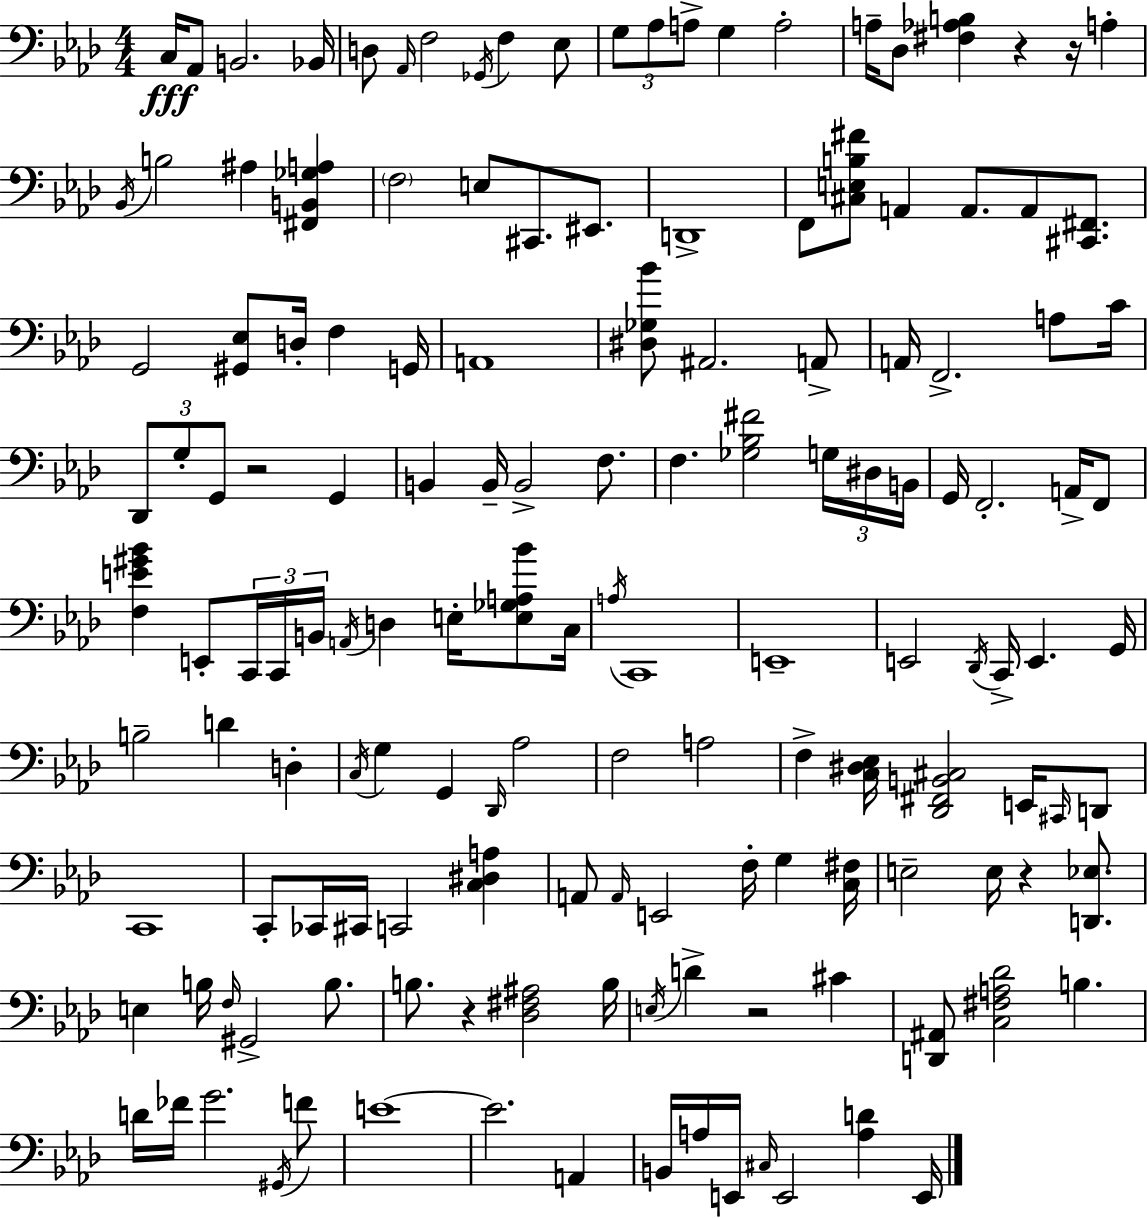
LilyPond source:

{
  \clef bass
  \numericTimeSignature
  \time 4/4
  \key f \minor
  c16\fff aes,8 b,2. bes,16 | d8 \grace { aes,16 } f2 \acciaccatura { ges,16 } f4 ees8 | \tuplet 3/2 { g8 aes8 a8-> } g4 a2-. | a16-- des8 <fis aes b>4 r4 r16 a4-. | \break \acciaccatura { bes,16 } b2 ais4 <fis, b, ges a>4 | \parenthesize f2 e8 cis,8. eis,8. | d,1-> | f,8 <cis e b fis'>8 a,4 a,8. a,8 <cis, fis,>8. | \break g,2 <gis, ees>8 d16-. f4 g,16 | a,1 | <dis ges bes'>8 ais,2. a,8-> | a,16 f,2.-> a8 c'16 | \break \tuplet 3/2 { des,8 g8-. g,8 } r2 g,4 | b,4 b,16-- b,2-> f8. | f4. <ges bes fis'>2 \tuplet 3/2 { g16 dis16 b,16 } | g,16 f,2.-. a,16-> f,8 | \break <f e' gis' bes'>4 e,8-. \tuplet 3/2 { c,16 c,16 b,16 } \acciaccatura { a,16 } d4 e16-. <e ges a bes'>8 c16 | \acciaccatura { a16 } c,1 | e,1-- | e,2 \acciaccatura { des,16 } c,16-> e,4. g,16 | \break b2-- d'4 d4-. | \acciaccatura { c16 } g4 g,4 \grace { des,16 } aes2 | f2 a2 | f4-> <c dis ees>16 <des, fis, b, cis>2 e,16 \grace { cis,16 } d,8 | \break c,1 | c,8-. ces,16 cis,16 c,2 <c dis a>4 | a,8 \grace { a,16 } e,2 f16-. g4 <c fis>16 | e2-- e16 r4 <d, ees>8. | \break e4 b16 \grace { f16 } gis,2-> b8. | b8. r4 <des fis ais>2 b16 | \acciaccatura { e16 } d'4-> r2 cis'4 | <d, ais,>8 <c fis a des'>2 b4. | \break d'16 fes'16 g'2. \acciaccatura { gis,16 } f'8 | e'1~ | e'2. a,4 | b,16 a16 e,16 \grace { cis16 } e,2 <a d'>4 e,16 | \break \bar "|."
}